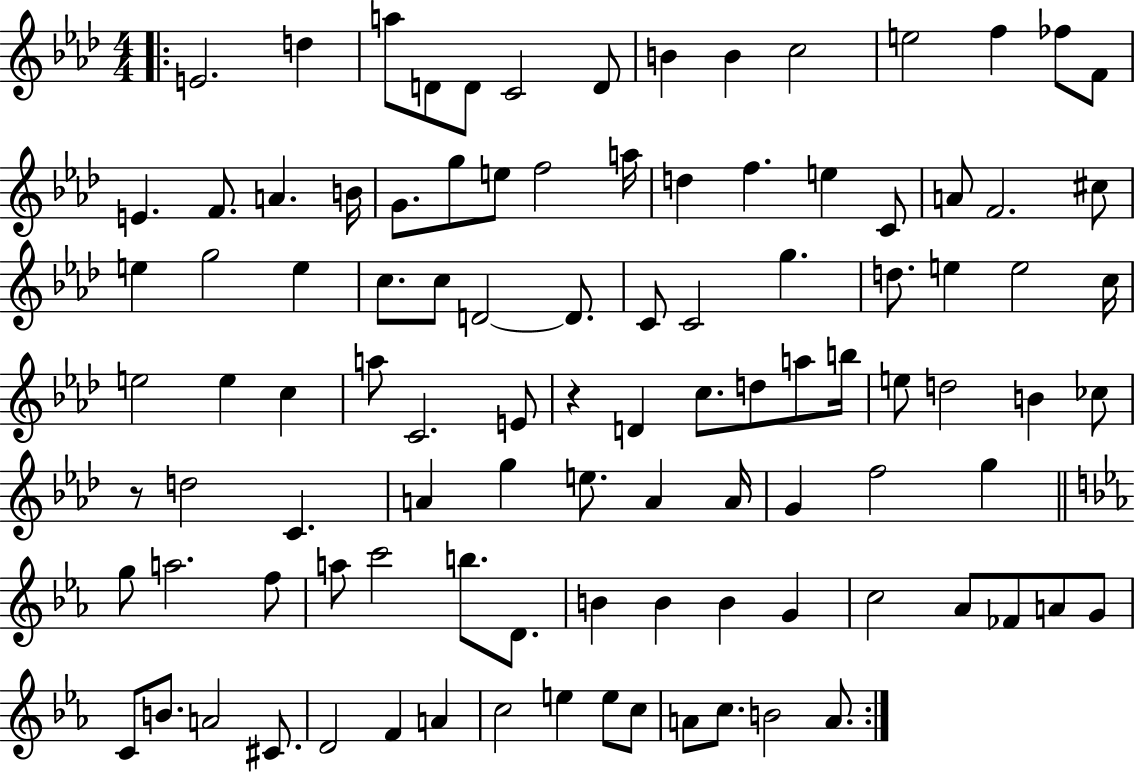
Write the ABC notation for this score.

X:1
T:
M:4/4
L:1/8
K:Ab
|: =E6 =d2 | =a =D =D C4 =D | =B2 =B2 c4 | =e4 f2 _f =F |
=E3 F3/2 =A3 =B/2 | G3/2 g =e f4 =a/2 | =d2 f3 =e2 C | =A F6 ^c |
=e2 g4 =e2 | c3/2 c =D4- =D3/2 | C C4 g3 | =d3/2 =e2 =e4 c/2 |
=e4 =e2 c2 | =a C6 =E | z2 =D2 c3/2 =d =a =b/2 | =e =d4 =B2 _c |
z =d4 C3 | =A2 g2 =e3/2 =A2 =A/2 | G2 f4 g2 ||
K:Cm
g =a6 f | =a c'4 =b3/2 D3/2 | =B2 =B2 =B2 G2 | c4 A _F =A G |
C =B3/2 =A4 ^C3/2 | D4 F2 =A2 | c4 =e2 =e c | =A c3/2 =B4 =A3/2 :|